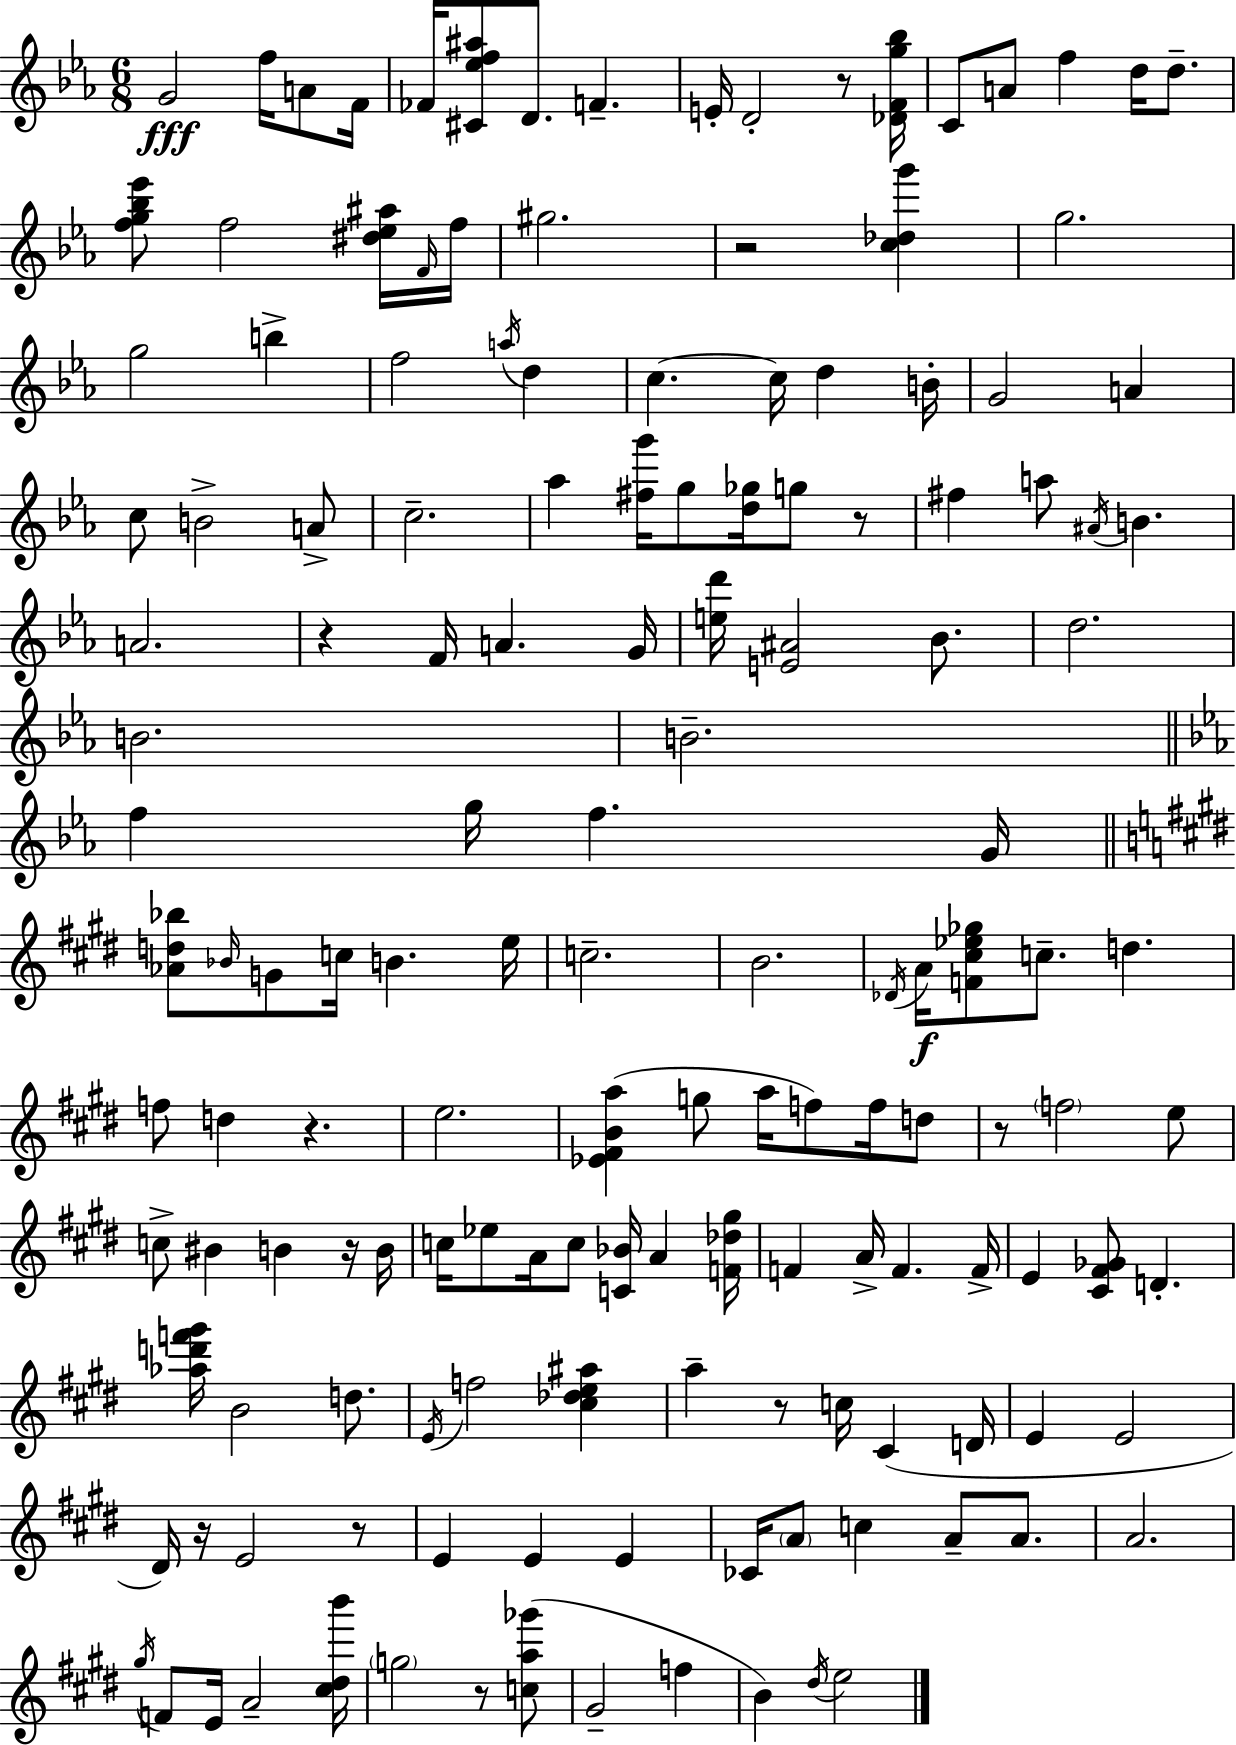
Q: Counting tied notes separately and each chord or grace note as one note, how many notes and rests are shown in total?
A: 150